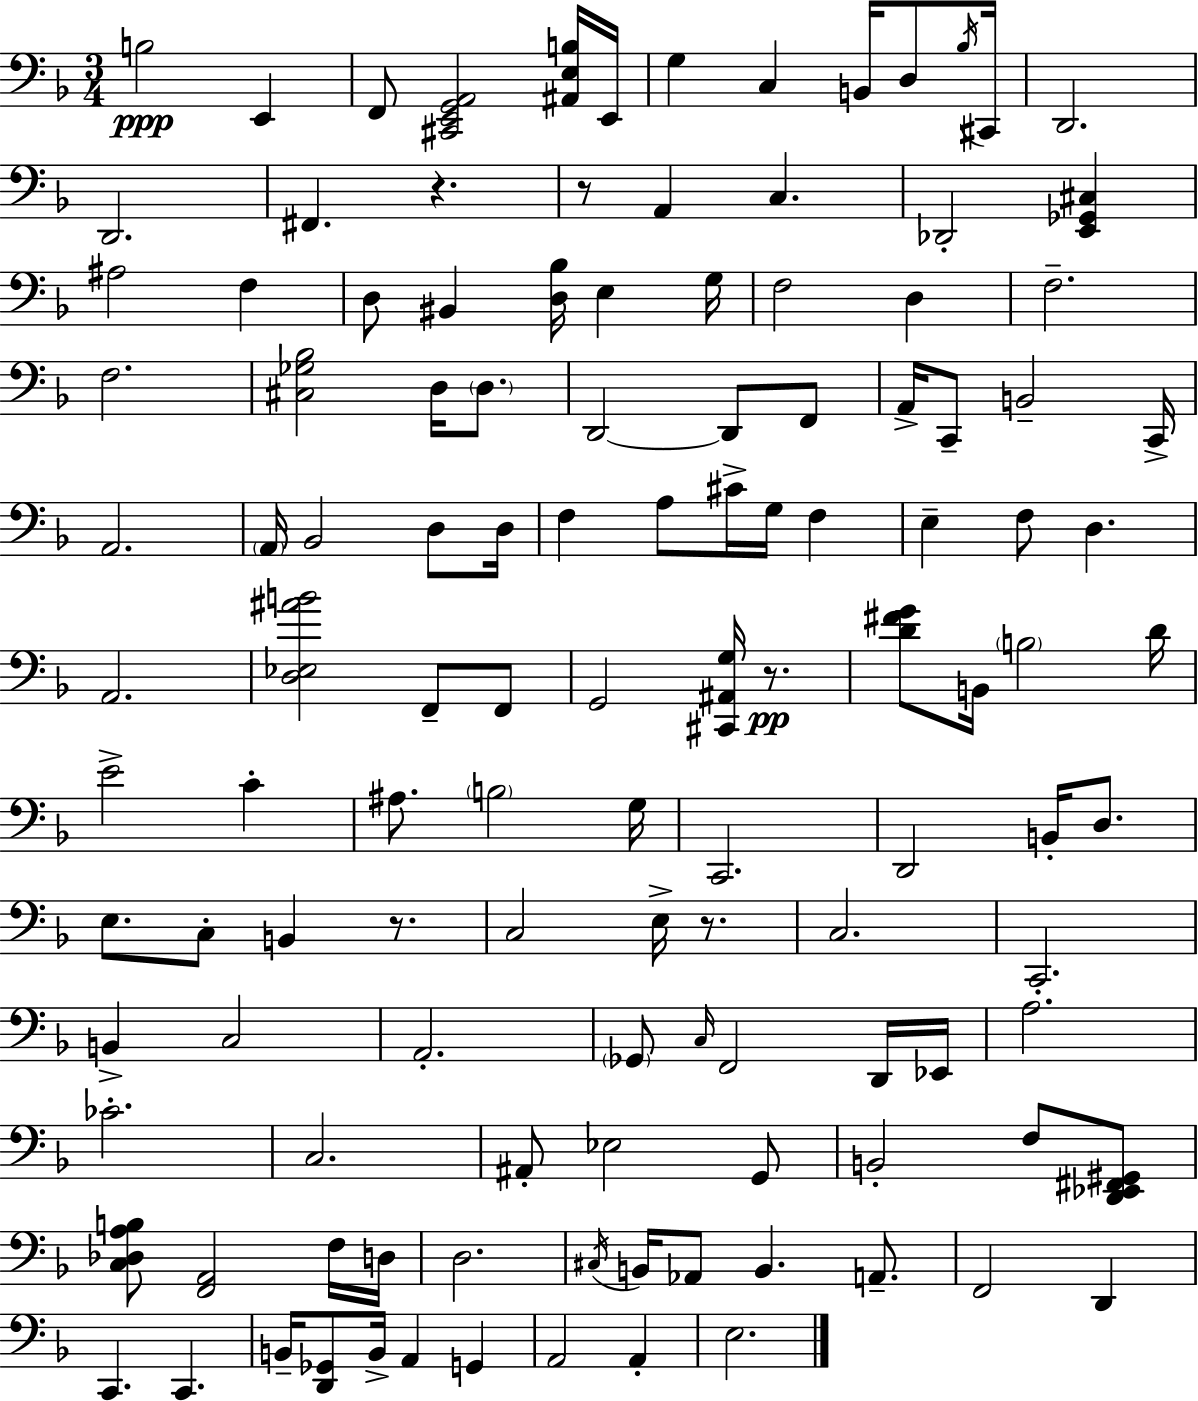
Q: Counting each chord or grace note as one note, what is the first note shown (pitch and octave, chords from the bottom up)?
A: B3